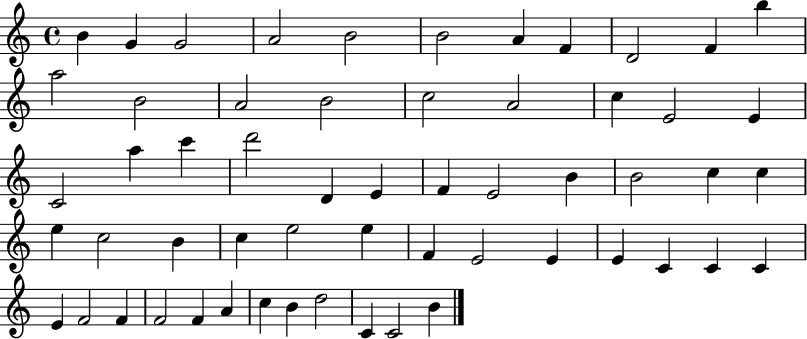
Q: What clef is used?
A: treble